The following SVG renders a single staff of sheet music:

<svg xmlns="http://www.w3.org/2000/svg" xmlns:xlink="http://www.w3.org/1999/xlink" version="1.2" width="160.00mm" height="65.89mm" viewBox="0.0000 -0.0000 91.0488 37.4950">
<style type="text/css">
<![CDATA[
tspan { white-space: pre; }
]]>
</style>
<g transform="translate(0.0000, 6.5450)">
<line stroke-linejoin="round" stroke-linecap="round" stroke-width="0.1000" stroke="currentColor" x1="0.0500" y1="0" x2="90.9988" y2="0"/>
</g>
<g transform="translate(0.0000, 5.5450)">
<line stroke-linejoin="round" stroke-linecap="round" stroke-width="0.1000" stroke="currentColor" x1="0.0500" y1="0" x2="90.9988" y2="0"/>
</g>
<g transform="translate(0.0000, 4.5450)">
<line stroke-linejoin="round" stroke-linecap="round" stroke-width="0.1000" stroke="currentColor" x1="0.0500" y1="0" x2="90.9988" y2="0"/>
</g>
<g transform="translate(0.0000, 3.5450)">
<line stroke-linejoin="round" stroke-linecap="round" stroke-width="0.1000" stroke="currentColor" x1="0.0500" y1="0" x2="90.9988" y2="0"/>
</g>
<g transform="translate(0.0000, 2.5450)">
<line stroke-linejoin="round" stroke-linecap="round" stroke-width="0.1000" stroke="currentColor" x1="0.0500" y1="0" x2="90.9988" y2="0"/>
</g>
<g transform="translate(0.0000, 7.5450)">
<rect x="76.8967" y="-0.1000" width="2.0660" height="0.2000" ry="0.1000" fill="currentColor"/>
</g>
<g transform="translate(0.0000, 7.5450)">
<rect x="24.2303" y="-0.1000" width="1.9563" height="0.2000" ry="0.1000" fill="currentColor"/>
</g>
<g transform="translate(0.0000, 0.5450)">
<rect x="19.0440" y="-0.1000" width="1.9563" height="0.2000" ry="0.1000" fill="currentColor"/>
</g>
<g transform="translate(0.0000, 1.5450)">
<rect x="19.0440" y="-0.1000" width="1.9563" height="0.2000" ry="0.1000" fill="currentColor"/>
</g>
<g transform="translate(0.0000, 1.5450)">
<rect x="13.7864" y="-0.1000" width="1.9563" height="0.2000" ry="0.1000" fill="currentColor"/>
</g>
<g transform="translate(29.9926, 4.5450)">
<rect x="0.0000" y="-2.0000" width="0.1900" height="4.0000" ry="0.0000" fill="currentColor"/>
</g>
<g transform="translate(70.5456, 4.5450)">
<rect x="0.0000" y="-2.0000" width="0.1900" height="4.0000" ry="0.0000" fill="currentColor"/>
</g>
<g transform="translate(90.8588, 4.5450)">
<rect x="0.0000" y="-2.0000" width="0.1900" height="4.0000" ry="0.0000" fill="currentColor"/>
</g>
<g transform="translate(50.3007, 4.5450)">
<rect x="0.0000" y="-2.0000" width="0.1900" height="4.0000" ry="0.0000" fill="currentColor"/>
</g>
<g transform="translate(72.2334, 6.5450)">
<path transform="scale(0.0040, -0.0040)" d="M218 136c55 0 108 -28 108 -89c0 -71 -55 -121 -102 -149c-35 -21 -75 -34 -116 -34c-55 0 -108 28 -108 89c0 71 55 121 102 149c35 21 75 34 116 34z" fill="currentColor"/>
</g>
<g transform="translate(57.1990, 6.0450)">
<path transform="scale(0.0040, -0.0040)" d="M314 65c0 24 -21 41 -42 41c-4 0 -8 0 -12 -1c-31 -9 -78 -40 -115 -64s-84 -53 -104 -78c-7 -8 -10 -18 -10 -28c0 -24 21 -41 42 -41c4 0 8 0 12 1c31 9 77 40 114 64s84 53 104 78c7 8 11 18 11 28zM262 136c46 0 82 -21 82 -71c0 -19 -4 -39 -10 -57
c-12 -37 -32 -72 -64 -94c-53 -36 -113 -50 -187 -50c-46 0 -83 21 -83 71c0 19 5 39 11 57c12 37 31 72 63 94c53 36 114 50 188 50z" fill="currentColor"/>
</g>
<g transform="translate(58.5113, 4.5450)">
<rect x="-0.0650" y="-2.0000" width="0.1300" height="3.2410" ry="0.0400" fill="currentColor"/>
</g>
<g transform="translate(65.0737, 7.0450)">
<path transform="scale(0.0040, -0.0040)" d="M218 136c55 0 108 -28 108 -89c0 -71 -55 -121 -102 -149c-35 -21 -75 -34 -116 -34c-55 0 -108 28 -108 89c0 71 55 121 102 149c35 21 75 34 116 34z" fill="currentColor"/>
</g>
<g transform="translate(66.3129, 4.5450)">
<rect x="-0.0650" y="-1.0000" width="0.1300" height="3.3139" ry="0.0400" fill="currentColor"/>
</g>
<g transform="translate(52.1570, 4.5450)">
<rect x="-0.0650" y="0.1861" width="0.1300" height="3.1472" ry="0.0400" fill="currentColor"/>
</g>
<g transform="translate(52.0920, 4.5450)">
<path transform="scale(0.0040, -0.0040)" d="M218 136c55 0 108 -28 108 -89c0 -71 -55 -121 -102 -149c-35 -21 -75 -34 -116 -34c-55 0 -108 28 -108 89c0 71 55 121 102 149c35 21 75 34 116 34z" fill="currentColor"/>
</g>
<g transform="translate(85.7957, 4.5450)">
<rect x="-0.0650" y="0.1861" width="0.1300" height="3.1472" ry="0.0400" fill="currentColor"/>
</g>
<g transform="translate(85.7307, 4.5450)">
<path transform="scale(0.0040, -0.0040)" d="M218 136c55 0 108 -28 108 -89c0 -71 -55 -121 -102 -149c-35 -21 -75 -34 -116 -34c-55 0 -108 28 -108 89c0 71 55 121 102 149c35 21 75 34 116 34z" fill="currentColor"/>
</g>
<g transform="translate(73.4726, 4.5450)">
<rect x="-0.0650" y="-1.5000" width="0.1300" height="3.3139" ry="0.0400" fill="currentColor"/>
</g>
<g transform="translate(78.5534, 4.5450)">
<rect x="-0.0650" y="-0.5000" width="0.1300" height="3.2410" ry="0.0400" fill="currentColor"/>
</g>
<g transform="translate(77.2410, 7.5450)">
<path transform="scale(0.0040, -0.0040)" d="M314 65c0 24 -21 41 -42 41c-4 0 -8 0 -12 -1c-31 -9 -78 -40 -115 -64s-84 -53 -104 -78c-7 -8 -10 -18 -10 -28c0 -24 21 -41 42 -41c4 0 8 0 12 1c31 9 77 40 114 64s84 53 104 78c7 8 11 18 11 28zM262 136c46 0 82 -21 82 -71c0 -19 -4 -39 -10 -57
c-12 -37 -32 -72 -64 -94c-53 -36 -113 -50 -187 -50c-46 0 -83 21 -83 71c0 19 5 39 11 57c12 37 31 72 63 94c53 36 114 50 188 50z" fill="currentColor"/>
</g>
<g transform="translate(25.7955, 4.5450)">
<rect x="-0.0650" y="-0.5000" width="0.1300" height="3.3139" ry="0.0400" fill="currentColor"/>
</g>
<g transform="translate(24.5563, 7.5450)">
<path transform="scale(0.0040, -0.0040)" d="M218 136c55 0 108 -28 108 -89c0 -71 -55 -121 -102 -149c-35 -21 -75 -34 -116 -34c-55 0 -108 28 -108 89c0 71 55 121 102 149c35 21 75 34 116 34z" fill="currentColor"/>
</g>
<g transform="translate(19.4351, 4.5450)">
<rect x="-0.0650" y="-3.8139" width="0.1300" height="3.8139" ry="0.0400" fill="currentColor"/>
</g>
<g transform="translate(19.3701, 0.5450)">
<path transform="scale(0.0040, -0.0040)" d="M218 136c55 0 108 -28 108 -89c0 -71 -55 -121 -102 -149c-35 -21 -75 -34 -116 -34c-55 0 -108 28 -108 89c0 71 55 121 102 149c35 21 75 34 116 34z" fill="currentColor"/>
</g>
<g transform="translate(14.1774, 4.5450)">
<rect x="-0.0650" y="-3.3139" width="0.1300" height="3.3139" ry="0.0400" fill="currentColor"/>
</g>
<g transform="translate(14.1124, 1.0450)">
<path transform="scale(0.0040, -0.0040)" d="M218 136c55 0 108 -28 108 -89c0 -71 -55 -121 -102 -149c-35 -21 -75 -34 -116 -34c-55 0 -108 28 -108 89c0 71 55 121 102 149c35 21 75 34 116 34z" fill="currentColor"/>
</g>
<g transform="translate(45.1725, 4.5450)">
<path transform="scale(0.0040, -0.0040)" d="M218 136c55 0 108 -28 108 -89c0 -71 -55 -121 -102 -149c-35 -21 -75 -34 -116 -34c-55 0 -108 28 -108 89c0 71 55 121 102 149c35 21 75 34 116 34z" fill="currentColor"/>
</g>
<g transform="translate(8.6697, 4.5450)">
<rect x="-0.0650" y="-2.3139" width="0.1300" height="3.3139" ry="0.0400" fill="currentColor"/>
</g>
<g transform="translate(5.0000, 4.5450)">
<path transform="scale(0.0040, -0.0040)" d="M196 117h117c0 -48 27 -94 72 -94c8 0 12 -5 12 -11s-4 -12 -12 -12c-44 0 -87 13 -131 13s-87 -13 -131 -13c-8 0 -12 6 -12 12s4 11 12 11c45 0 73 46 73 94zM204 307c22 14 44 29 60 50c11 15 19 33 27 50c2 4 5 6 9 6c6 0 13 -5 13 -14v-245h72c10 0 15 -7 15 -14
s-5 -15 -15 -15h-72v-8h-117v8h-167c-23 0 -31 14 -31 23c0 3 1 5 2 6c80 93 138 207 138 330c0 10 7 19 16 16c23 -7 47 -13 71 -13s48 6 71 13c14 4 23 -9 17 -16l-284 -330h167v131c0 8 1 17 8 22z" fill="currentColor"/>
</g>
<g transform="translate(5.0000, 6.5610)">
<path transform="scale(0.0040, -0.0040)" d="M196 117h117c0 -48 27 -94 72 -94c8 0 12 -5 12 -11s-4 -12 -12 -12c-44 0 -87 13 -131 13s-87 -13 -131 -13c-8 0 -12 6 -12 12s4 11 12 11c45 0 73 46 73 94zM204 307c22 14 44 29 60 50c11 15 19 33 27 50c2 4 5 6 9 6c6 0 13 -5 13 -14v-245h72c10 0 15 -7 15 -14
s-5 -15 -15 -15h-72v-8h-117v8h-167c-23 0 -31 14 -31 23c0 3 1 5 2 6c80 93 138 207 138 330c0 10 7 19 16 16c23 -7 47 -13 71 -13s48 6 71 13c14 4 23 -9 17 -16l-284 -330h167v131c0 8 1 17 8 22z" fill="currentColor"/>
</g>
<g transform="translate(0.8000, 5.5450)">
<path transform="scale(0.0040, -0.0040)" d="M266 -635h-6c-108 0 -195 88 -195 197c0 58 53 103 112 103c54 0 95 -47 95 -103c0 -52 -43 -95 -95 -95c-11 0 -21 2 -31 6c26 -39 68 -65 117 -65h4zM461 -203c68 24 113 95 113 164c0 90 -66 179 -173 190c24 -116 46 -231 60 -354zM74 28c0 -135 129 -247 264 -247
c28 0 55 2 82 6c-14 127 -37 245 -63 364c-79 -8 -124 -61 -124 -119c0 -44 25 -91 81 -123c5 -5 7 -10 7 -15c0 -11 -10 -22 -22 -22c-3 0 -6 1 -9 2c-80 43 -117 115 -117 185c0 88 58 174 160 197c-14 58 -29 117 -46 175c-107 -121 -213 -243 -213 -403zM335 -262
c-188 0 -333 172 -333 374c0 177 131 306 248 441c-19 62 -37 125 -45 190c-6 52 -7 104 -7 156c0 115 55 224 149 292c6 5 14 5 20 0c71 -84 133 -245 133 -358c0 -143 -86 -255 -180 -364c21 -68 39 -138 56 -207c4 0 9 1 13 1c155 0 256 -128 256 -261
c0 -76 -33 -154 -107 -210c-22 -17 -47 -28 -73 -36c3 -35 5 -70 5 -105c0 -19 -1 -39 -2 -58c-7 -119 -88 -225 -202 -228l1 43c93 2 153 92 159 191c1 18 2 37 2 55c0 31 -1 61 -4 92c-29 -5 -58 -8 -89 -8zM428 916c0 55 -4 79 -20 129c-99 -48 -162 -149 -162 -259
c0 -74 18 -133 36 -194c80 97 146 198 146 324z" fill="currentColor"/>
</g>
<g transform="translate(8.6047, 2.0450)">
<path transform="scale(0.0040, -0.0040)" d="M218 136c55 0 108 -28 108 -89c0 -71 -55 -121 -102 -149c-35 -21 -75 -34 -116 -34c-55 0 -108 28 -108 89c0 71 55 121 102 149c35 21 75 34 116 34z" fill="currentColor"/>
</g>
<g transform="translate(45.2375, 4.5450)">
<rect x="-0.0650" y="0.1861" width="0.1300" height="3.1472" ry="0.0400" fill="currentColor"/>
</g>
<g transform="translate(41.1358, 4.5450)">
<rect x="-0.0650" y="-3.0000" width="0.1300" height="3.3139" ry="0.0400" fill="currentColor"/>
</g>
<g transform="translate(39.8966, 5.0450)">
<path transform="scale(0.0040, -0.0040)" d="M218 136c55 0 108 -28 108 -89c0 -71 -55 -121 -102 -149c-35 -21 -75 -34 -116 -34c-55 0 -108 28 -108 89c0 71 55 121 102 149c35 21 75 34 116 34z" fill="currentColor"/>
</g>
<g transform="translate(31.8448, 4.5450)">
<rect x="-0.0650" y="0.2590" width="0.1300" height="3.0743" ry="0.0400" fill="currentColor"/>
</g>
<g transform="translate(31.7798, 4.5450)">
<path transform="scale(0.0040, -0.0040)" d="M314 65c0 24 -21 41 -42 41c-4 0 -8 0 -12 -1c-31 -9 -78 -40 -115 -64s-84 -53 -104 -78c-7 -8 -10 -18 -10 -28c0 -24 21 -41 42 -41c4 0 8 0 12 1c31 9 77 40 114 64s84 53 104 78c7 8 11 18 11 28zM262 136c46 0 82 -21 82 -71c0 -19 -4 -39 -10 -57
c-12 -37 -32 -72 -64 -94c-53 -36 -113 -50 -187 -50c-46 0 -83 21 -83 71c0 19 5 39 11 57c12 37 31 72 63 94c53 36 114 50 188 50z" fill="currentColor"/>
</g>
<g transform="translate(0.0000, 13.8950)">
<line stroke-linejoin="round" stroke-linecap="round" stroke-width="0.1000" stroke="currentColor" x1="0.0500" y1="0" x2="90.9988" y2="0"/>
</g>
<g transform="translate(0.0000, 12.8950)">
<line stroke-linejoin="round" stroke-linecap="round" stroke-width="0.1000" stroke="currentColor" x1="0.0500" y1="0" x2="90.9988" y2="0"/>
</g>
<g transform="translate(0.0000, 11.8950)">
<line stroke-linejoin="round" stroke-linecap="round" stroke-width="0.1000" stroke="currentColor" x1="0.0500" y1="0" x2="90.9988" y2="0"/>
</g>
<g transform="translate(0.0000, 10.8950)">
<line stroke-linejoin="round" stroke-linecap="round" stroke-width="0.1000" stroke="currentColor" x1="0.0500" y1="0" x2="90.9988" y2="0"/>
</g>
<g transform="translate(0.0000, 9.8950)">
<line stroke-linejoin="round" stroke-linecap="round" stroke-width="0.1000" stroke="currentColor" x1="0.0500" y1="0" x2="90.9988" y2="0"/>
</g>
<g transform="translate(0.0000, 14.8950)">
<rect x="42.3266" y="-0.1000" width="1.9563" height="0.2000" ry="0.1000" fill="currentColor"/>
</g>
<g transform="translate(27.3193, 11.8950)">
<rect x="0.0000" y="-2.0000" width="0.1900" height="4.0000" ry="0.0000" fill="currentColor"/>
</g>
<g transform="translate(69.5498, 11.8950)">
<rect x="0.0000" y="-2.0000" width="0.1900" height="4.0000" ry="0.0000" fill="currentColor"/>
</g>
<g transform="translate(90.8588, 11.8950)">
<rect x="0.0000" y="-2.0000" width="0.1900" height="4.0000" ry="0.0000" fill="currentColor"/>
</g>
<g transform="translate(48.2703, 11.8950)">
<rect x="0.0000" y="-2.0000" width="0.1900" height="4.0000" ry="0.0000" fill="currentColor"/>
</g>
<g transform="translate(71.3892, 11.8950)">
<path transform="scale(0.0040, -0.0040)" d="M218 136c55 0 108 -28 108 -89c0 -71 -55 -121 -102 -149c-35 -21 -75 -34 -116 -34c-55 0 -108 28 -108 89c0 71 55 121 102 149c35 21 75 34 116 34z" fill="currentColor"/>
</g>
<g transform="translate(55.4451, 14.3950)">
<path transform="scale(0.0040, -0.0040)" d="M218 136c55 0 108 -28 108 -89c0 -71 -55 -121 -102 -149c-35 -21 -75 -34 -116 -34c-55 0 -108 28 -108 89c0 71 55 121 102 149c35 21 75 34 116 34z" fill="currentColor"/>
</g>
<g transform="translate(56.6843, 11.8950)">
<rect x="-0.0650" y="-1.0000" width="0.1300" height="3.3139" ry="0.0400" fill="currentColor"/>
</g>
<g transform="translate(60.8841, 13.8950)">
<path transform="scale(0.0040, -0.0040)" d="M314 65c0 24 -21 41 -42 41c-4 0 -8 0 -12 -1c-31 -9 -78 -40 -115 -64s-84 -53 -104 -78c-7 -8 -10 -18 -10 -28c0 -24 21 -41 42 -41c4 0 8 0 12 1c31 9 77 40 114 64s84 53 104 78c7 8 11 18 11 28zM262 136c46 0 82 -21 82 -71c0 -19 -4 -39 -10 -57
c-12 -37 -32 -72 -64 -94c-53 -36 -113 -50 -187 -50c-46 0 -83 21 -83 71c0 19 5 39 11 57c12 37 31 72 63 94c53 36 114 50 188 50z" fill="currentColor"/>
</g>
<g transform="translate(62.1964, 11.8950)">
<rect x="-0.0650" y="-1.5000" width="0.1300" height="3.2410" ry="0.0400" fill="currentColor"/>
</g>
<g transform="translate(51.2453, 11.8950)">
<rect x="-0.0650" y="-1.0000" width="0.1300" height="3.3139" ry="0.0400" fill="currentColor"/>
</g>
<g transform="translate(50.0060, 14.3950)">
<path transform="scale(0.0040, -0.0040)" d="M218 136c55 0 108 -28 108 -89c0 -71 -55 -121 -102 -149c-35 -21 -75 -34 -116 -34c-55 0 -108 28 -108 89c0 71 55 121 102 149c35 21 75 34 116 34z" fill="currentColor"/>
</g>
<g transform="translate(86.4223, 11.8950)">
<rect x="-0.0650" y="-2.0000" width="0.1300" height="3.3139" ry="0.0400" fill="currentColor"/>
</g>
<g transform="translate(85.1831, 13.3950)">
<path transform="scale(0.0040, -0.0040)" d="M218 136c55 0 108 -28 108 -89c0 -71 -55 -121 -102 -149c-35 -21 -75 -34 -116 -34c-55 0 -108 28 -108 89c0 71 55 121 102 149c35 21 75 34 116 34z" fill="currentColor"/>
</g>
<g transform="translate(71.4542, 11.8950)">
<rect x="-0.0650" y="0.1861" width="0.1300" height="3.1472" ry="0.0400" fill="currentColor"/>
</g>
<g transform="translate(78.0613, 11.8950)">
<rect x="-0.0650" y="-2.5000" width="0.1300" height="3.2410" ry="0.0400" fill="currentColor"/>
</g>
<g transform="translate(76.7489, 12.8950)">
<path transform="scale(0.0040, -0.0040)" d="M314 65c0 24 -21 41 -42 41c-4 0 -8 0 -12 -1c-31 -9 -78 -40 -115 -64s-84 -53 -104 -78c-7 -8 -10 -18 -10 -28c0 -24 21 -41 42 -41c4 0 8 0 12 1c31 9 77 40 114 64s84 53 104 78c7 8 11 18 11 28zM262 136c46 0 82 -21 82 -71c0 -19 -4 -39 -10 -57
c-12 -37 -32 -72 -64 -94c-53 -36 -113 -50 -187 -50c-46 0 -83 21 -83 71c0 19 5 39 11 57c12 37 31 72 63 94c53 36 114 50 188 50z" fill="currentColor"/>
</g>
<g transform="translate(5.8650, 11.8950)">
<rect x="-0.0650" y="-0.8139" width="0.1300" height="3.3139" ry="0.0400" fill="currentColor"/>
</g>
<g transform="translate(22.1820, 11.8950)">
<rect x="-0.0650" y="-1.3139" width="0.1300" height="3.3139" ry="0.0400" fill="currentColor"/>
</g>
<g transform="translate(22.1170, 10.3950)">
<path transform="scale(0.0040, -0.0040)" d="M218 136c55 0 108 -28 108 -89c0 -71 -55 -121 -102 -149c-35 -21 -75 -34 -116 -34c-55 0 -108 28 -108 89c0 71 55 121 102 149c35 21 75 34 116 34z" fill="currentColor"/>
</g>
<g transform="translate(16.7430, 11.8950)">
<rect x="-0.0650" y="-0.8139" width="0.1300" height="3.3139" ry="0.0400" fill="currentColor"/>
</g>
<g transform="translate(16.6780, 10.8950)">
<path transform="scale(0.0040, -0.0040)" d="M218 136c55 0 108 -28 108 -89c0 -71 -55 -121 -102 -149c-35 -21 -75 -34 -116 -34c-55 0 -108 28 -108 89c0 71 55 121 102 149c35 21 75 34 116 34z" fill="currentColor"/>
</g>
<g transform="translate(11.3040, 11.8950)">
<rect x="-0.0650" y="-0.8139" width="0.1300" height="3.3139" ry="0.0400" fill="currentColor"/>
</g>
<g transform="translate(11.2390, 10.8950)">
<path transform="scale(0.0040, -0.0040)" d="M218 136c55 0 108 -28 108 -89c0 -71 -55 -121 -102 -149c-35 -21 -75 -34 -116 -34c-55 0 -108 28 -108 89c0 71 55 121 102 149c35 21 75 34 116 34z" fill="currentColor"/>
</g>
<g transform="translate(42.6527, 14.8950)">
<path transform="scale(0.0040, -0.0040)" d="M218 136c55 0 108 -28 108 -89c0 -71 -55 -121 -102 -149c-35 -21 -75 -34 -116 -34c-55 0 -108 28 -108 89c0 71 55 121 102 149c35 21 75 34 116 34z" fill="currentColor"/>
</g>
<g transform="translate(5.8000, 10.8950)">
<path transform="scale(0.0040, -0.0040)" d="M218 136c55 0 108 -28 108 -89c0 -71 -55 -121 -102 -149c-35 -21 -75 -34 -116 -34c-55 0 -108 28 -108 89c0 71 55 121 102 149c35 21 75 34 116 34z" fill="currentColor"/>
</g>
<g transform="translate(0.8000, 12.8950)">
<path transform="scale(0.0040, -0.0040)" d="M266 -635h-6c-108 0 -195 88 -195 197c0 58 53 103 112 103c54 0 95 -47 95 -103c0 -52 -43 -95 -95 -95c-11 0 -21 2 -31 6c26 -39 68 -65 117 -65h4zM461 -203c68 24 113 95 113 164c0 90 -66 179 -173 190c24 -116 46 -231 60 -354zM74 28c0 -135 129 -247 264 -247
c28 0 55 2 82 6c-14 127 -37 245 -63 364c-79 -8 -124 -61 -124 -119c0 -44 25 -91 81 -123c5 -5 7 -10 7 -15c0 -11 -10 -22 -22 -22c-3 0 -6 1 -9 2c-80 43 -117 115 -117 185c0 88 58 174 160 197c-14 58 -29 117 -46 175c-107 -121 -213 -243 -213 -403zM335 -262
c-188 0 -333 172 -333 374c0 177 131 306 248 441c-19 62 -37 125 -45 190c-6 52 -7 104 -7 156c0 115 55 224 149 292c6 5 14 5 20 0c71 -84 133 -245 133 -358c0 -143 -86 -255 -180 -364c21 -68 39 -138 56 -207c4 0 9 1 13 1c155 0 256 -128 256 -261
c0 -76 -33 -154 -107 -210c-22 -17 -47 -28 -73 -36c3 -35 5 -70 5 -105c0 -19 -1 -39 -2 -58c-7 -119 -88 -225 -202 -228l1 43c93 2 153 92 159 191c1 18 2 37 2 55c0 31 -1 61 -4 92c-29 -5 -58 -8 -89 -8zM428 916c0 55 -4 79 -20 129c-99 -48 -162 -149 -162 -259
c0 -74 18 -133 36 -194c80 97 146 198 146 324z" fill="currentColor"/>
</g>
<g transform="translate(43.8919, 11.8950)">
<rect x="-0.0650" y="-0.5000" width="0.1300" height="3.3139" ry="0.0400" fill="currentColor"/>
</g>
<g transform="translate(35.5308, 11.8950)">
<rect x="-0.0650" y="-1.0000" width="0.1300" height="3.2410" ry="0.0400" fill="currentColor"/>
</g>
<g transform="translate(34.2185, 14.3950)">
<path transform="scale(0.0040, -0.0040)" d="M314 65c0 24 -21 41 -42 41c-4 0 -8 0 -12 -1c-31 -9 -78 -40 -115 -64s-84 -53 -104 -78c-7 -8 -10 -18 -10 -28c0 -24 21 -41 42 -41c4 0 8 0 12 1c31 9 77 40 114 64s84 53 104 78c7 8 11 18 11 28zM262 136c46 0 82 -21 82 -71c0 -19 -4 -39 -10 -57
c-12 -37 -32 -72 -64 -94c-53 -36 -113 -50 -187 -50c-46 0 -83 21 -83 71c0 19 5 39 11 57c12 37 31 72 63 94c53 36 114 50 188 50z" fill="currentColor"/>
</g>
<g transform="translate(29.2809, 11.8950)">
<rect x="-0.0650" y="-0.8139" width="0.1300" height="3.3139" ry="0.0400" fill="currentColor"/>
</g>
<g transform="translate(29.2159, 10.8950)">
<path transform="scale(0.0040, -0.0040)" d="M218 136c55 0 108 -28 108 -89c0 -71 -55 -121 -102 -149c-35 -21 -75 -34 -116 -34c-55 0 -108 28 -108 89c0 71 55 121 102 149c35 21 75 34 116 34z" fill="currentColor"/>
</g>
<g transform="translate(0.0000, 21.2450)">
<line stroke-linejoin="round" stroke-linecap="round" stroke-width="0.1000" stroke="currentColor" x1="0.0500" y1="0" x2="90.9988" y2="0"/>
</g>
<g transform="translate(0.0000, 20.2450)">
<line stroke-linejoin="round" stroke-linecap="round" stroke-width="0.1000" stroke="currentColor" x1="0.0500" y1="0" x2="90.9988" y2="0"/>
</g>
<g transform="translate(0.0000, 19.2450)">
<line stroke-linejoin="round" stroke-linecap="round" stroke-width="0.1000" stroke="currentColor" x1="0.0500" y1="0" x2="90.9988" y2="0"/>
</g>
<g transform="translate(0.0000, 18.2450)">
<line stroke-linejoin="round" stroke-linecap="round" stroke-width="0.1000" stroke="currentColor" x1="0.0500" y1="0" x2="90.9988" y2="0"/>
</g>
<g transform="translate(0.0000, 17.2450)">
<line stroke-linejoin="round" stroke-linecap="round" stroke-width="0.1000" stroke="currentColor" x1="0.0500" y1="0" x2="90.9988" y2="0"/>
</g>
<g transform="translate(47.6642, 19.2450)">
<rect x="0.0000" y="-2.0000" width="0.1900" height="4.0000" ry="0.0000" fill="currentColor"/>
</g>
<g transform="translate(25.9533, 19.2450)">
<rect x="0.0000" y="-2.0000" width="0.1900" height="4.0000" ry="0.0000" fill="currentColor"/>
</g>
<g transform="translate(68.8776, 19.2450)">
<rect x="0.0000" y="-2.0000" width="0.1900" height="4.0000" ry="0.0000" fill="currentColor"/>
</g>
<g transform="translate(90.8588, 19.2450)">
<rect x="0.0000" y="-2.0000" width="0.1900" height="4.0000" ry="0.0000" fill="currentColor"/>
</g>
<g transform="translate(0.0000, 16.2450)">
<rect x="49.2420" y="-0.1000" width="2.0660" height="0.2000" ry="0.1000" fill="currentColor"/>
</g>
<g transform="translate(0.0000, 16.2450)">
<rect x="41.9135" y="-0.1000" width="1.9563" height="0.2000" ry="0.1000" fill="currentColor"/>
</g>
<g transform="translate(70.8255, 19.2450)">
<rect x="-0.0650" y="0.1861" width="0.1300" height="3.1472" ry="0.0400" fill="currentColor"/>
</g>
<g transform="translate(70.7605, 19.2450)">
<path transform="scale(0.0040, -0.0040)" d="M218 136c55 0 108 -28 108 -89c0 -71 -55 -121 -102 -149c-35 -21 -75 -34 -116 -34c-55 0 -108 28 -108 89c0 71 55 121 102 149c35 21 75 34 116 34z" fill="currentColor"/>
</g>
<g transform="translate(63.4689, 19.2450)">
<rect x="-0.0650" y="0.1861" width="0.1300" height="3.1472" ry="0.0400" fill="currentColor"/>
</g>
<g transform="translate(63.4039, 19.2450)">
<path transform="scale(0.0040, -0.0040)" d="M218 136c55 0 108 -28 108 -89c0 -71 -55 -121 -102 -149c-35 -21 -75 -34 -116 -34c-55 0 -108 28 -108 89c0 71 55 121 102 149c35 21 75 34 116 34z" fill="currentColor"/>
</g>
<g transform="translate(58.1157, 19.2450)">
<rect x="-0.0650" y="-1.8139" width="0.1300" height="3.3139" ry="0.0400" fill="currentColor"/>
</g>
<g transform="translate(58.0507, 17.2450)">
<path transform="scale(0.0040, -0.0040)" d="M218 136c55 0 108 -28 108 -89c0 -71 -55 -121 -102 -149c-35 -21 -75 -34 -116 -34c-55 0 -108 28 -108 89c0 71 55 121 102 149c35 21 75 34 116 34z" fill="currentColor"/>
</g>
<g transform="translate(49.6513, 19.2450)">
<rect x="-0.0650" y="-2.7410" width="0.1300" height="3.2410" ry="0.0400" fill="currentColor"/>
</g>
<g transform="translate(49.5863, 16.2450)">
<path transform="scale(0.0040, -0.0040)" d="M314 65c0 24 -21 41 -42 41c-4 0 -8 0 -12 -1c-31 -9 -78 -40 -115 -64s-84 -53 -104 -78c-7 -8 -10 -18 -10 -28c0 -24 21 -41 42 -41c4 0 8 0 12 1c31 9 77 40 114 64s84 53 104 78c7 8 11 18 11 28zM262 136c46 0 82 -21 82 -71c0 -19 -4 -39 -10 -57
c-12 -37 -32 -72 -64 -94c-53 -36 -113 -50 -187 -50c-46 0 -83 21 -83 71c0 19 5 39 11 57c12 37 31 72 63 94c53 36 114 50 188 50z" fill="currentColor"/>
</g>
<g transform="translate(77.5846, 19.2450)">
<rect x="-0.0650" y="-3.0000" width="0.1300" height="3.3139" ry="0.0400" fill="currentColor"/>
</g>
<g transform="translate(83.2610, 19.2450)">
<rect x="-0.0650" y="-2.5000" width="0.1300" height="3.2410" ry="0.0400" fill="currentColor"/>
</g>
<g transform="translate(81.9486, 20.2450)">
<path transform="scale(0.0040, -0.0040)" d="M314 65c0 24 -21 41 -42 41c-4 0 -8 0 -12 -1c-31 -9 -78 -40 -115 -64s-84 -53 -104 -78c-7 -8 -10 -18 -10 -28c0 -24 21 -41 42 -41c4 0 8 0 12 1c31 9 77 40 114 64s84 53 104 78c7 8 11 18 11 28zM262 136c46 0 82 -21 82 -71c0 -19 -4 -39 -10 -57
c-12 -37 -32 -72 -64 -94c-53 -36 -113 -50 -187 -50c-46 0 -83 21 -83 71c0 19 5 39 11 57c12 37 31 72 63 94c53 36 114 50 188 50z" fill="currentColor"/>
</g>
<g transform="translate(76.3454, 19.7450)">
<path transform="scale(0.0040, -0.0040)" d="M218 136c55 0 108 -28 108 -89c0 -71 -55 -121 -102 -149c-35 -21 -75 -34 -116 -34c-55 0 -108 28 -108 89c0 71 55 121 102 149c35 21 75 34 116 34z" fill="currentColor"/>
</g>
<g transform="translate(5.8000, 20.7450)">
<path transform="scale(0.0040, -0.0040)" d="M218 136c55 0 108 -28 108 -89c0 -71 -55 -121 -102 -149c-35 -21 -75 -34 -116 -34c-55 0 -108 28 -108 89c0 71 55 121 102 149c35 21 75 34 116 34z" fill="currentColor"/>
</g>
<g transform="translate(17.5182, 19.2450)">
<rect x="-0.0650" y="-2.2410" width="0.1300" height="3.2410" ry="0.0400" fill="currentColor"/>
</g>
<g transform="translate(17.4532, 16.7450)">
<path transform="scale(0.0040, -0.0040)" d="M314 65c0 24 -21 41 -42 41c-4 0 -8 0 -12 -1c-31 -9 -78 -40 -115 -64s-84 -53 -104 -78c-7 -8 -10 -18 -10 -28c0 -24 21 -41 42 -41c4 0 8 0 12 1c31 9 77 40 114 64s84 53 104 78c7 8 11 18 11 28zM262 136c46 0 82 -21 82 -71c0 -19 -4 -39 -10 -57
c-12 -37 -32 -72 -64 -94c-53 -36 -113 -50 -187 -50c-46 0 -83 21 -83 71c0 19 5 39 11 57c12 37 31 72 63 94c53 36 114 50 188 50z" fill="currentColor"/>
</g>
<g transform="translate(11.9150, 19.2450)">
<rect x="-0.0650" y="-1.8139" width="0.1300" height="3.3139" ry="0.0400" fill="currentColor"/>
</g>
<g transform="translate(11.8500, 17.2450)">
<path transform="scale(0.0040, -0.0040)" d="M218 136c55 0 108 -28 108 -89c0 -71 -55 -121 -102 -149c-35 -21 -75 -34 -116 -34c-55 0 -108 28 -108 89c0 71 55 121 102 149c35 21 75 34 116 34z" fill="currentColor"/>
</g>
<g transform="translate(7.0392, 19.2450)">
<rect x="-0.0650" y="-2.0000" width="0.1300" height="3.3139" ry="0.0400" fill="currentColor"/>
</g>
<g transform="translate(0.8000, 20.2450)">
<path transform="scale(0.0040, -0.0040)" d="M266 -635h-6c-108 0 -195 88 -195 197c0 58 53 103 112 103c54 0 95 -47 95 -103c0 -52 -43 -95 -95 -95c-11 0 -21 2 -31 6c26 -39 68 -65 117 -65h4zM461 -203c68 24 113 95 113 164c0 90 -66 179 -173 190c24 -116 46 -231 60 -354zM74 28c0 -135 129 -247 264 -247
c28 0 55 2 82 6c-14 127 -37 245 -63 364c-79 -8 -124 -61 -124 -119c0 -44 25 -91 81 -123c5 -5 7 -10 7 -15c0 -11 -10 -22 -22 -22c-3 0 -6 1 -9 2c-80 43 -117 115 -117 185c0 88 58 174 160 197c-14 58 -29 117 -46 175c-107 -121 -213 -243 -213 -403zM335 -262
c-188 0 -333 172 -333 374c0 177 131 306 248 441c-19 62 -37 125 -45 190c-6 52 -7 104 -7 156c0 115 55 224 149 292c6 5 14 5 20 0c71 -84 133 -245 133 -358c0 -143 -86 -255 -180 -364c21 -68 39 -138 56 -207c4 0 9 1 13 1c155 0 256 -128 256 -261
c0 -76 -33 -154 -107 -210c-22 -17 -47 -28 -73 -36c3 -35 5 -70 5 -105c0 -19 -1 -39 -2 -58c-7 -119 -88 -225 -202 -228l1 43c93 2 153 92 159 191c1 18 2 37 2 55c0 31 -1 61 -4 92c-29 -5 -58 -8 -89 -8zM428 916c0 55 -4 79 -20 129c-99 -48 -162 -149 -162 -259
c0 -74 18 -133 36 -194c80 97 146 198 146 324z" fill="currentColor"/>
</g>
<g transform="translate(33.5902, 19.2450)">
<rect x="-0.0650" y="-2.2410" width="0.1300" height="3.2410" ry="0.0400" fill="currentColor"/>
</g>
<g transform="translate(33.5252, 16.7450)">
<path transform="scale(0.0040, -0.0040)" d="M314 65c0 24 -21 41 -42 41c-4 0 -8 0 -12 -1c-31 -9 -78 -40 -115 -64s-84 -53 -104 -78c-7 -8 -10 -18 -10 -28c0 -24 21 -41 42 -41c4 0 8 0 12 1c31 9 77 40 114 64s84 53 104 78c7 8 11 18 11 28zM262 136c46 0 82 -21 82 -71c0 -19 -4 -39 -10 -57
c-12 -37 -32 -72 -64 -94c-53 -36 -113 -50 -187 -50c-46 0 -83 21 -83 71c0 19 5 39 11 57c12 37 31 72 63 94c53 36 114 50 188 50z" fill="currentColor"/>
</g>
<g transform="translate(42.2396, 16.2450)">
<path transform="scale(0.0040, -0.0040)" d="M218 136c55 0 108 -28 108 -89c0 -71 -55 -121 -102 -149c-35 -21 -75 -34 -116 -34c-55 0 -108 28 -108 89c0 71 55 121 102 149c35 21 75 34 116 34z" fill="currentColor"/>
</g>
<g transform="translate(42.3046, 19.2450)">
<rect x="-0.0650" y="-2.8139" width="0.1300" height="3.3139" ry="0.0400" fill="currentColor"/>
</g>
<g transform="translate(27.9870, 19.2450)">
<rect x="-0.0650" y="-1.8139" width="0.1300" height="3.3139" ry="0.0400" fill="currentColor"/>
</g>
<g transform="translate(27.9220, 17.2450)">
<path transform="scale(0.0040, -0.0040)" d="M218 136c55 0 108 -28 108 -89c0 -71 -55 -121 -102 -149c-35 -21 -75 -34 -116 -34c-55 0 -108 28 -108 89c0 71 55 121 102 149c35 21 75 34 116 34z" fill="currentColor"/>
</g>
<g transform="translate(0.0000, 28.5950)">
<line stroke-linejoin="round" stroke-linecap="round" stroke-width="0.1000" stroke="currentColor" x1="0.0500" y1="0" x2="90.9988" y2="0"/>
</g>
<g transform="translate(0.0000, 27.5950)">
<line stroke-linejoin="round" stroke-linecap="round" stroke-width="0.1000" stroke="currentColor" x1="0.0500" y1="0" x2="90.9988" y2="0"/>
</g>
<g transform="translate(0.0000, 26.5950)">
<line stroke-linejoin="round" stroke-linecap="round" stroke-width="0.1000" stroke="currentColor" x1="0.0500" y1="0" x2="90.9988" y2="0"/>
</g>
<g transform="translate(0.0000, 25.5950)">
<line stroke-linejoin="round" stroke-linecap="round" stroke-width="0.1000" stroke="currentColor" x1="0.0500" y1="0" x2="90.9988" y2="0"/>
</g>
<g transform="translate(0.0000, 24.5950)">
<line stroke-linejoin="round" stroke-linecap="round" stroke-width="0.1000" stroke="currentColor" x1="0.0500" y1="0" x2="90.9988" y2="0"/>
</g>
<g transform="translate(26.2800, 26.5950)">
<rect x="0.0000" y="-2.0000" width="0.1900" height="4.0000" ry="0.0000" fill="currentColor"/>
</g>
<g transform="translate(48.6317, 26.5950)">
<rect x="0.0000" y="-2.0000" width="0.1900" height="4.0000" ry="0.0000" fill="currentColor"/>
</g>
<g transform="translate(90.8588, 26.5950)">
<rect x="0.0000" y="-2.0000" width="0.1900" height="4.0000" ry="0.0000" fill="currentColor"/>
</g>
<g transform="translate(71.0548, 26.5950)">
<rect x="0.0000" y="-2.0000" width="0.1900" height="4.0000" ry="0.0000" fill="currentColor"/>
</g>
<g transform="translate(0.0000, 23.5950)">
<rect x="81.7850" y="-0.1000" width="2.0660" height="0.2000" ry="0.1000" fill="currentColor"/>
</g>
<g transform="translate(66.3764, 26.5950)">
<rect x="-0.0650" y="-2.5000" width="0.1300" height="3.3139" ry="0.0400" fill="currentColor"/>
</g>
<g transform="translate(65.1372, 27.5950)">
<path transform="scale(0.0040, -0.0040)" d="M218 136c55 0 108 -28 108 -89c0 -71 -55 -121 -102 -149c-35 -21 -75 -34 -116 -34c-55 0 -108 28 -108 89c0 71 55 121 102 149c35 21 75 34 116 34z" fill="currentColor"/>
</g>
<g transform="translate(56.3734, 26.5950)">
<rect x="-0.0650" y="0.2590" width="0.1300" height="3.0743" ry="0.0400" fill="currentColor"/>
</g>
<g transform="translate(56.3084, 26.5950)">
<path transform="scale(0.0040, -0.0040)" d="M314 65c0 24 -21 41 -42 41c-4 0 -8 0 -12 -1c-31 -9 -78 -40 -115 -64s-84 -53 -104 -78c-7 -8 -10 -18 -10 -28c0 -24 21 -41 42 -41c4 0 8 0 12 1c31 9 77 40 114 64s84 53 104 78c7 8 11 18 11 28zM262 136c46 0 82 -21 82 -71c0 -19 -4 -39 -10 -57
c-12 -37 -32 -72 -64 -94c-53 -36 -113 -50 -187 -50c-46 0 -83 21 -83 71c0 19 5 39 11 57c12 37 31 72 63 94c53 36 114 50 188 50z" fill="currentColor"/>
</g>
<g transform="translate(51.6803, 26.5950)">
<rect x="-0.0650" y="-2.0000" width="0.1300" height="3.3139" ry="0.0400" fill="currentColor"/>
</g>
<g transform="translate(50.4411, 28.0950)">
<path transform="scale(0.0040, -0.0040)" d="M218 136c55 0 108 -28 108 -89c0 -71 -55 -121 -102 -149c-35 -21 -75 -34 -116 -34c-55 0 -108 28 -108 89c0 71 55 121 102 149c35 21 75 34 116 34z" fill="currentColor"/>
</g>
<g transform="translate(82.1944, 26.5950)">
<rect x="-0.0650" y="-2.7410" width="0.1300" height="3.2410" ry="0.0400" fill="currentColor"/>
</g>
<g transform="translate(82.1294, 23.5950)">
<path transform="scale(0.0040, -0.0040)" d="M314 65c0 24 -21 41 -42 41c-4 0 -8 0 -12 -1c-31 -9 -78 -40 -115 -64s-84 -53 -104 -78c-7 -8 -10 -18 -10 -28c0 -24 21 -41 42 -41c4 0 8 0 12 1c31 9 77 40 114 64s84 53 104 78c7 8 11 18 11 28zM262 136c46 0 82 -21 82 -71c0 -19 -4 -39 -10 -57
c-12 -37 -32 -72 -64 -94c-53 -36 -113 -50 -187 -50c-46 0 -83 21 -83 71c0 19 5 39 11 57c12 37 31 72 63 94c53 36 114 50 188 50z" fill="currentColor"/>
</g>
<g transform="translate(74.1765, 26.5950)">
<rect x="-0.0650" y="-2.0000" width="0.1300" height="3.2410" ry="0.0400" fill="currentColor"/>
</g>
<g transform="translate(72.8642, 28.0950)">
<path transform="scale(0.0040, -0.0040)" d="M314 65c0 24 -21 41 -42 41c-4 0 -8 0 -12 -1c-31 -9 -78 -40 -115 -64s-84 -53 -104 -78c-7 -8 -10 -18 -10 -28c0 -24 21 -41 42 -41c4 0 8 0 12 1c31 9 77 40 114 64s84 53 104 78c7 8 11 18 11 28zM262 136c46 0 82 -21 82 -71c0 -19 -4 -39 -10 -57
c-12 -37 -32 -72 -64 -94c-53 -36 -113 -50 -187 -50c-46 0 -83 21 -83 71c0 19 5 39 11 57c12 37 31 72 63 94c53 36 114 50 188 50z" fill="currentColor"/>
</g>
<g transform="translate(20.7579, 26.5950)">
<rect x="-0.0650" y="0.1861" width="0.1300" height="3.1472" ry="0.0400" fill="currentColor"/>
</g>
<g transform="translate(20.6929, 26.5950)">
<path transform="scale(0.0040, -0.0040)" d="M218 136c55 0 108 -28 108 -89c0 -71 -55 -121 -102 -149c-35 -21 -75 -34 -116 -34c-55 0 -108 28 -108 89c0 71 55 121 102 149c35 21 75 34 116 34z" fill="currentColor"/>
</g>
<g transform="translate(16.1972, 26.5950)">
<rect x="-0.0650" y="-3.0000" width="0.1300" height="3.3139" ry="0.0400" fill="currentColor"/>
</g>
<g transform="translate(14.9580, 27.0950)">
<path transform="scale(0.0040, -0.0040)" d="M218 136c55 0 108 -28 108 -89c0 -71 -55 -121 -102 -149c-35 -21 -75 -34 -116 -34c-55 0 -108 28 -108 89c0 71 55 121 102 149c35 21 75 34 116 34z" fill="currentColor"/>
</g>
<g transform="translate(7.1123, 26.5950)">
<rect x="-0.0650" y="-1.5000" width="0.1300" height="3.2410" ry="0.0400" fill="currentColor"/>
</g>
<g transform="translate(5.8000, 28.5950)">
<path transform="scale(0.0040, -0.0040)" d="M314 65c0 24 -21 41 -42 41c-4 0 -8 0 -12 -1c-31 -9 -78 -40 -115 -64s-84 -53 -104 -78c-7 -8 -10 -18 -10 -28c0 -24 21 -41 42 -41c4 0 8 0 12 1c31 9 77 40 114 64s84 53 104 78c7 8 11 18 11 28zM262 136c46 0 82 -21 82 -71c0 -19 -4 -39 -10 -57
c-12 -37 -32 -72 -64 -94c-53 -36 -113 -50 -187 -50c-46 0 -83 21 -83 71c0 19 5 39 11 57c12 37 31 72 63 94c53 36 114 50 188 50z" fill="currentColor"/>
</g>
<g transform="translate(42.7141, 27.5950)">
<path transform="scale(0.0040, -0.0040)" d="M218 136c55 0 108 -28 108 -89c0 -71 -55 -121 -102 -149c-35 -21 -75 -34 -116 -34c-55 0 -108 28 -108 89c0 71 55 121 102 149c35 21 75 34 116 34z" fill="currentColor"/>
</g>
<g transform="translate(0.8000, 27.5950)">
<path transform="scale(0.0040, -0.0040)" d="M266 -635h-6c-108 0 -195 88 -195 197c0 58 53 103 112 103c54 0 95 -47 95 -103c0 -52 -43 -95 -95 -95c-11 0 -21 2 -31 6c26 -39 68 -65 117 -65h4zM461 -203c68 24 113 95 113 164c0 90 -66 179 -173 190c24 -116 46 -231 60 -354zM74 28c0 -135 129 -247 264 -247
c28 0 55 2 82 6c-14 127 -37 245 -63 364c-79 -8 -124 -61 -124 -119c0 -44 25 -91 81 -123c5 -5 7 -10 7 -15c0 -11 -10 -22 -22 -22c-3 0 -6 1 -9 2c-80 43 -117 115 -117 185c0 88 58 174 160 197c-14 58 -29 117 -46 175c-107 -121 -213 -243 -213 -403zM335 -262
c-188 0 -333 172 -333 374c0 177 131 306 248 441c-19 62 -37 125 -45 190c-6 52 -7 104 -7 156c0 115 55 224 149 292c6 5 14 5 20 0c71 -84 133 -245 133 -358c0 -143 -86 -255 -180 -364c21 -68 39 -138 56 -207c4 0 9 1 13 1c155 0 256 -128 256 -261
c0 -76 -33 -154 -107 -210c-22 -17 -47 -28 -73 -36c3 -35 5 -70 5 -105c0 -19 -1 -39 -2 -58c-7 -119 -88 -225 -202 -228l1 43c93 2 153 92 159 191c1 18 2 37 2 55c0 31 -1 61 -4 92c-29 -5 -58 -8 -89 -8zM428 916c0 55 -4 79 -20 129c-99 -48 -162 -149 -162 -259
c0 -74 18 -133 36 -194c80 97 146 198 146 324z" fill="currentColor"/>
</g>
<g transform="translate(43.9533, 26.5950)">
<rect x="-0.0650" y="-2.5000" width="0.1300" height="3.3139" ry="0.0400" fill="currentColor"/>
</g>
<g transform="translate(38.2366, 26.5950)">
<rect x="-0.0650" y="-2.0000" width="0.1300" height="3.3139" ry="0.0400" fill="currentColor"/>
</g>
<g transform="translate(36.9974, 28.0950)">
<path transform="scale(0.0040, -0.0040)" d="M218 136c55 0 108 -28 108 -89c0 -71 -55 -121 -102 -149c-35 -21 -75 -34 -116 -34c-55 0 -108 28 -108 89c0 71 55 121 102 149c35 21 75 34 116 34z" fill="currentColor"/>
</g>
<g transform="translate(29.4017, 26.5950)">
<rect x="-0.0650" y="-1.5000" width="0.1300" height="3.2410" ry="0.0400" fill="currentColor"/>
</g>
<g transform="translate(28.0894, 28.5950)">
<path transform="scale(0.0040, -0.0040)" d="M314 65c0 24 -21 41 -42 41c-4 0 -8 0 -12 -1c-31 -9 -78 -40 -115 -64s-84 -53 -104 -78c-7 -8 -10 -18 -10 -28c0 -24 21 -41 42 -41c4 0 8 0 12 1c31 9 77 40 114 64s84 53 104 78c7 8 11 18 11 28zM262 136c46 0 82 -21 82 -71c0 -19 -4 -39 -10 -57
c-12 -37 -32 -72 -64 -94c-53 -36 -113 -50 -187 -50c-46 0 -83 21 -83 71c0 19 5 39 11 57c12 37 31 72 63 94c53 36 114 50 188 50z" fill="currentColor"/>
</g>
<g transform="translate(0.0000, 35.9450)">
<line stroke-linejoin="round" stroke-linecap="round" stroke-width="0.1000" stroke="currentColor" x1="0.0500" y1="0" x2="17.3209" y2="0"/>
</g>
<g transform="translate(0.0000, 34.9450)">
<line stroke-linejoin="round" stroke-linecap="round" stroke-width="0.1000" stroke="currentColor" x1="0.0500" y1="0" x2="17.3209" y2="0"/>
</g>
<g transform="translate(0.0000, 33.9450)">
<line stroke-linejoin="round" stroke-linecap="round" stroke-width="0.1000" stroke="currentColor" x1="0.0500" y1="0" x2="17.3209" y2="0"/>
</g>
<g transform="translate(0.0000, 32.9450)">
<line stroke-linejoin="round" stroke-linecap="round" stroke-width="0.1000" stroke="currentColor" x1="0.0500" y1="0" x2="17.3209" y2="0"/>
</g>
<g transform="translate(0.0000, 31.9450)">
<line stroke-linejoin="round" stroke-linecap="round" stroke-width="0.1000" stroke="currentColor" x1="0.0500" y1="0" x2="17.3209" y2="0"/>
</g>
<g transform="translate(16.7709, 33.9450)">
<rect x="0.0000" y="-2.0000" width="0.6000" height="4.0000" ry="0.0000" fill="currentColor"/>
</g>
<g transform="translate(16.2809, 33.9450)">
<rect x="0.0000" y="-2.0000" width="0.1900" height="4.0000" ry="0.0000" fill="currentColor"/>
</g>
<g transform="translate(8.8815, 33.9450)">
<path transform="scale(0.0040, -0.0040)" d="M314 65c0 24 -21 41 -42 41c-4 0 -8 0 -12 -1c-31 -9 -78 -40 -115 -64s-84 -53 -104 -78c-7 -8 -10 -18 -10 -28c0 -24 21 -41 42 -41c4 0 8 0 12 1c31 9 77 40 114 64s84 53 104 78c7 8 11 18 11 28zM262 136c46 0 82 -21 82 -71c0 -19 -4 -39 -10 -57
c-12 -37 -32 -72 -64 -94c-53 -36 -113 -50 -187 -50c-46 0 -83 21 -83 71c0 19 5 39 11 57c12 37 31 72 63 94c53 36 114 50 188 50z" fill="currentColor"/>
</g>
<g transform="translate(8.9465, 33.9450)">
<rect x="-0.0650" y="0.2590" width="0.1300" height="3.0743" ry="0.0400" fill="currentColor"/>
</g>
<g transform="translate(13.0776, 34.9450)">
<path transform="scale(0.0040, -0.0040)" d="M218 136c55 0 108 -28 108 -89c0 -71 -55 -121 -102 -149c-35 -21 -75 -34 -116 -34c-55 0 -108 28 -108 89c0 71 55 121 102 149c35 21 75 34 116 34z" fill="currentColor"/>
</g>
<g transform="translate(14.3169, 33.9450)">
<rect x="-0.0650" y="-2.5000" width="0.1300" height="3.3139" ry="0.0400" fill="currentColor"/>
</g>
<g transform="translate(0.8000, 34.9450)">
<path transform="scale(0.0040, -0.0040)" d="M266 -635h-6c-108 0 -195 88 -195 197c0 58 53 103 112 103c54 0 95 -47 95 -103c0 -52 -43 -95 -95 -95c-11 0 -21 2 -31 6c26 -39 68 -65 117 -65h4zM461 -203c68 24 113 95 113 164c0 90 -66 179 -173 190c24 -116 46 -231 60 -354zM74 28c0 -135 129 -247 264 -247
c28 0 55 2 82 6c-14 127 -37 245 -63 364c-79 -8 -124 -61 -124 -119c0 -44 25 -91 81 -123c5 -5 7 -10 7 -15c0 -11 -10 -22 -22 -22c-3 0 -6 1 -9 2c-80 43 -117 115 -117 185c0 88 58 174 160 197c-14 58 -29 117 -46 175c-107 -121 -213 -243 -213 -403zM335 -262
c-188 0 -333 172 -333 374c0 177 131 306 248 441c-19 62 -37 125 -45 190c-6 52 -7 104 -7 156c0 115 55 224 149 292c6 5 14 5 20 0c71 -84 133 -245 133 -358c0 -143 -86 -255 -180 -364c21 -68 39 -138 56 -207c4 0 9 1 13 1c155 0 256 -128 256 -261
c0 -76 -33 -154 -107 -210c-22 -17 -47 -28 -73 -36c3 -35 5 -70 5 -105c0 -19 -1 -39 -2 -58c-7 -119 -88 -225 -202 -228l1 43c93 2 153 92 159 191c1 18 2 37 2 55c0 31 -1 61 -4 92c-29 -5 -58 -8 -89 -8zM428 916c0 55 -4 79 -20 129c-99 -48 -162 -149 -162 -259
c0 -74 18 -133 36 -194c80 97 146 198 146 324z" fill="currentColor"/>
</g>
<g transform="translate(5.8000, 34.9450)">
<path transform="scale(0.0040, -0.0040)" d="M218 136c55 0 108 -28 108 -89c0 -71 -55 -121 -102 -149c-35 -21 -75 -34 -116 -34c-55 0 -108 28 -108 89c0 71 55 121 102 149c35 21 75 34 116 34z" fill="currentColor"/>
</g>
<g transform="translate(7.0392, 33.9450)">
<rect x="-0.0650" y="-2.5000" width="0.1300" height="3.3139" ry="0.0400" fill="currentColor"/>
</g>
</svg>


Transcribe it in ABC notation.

X:1
T:
M:4/4
L:1/8
K:C
g2 b2 c'2 C2 | B4 A2 B2 | B2 F4 D2 | E2 C4 B2 |
d2 d2 d2 e2 | d2 D4 C2 | D2 D2 E4 | B2 G4 F2 |
F2 f2 g4 | f2 g4 a2 | a4 f2 B2 | B2 A2 G4 |
E4 A2 B2 | E4 F2 G2 | F2 B4 G2 | F4 a4 |
G2 B4 G2 |]